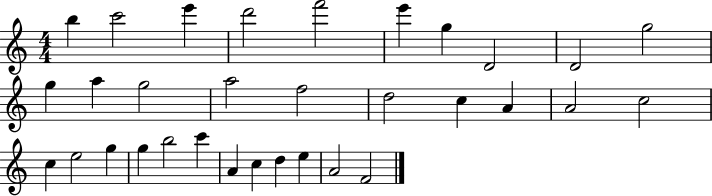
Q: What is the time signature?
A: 4/4